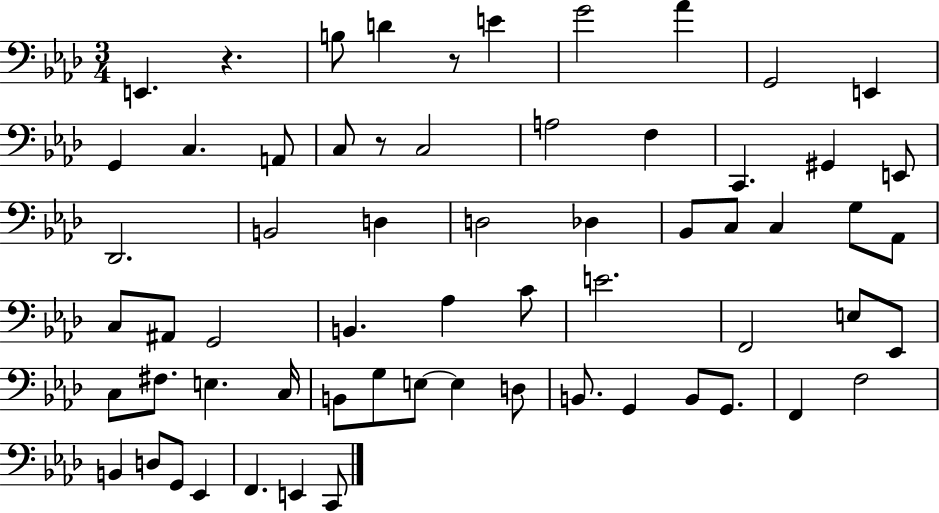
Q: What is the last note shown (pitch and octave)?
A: C2